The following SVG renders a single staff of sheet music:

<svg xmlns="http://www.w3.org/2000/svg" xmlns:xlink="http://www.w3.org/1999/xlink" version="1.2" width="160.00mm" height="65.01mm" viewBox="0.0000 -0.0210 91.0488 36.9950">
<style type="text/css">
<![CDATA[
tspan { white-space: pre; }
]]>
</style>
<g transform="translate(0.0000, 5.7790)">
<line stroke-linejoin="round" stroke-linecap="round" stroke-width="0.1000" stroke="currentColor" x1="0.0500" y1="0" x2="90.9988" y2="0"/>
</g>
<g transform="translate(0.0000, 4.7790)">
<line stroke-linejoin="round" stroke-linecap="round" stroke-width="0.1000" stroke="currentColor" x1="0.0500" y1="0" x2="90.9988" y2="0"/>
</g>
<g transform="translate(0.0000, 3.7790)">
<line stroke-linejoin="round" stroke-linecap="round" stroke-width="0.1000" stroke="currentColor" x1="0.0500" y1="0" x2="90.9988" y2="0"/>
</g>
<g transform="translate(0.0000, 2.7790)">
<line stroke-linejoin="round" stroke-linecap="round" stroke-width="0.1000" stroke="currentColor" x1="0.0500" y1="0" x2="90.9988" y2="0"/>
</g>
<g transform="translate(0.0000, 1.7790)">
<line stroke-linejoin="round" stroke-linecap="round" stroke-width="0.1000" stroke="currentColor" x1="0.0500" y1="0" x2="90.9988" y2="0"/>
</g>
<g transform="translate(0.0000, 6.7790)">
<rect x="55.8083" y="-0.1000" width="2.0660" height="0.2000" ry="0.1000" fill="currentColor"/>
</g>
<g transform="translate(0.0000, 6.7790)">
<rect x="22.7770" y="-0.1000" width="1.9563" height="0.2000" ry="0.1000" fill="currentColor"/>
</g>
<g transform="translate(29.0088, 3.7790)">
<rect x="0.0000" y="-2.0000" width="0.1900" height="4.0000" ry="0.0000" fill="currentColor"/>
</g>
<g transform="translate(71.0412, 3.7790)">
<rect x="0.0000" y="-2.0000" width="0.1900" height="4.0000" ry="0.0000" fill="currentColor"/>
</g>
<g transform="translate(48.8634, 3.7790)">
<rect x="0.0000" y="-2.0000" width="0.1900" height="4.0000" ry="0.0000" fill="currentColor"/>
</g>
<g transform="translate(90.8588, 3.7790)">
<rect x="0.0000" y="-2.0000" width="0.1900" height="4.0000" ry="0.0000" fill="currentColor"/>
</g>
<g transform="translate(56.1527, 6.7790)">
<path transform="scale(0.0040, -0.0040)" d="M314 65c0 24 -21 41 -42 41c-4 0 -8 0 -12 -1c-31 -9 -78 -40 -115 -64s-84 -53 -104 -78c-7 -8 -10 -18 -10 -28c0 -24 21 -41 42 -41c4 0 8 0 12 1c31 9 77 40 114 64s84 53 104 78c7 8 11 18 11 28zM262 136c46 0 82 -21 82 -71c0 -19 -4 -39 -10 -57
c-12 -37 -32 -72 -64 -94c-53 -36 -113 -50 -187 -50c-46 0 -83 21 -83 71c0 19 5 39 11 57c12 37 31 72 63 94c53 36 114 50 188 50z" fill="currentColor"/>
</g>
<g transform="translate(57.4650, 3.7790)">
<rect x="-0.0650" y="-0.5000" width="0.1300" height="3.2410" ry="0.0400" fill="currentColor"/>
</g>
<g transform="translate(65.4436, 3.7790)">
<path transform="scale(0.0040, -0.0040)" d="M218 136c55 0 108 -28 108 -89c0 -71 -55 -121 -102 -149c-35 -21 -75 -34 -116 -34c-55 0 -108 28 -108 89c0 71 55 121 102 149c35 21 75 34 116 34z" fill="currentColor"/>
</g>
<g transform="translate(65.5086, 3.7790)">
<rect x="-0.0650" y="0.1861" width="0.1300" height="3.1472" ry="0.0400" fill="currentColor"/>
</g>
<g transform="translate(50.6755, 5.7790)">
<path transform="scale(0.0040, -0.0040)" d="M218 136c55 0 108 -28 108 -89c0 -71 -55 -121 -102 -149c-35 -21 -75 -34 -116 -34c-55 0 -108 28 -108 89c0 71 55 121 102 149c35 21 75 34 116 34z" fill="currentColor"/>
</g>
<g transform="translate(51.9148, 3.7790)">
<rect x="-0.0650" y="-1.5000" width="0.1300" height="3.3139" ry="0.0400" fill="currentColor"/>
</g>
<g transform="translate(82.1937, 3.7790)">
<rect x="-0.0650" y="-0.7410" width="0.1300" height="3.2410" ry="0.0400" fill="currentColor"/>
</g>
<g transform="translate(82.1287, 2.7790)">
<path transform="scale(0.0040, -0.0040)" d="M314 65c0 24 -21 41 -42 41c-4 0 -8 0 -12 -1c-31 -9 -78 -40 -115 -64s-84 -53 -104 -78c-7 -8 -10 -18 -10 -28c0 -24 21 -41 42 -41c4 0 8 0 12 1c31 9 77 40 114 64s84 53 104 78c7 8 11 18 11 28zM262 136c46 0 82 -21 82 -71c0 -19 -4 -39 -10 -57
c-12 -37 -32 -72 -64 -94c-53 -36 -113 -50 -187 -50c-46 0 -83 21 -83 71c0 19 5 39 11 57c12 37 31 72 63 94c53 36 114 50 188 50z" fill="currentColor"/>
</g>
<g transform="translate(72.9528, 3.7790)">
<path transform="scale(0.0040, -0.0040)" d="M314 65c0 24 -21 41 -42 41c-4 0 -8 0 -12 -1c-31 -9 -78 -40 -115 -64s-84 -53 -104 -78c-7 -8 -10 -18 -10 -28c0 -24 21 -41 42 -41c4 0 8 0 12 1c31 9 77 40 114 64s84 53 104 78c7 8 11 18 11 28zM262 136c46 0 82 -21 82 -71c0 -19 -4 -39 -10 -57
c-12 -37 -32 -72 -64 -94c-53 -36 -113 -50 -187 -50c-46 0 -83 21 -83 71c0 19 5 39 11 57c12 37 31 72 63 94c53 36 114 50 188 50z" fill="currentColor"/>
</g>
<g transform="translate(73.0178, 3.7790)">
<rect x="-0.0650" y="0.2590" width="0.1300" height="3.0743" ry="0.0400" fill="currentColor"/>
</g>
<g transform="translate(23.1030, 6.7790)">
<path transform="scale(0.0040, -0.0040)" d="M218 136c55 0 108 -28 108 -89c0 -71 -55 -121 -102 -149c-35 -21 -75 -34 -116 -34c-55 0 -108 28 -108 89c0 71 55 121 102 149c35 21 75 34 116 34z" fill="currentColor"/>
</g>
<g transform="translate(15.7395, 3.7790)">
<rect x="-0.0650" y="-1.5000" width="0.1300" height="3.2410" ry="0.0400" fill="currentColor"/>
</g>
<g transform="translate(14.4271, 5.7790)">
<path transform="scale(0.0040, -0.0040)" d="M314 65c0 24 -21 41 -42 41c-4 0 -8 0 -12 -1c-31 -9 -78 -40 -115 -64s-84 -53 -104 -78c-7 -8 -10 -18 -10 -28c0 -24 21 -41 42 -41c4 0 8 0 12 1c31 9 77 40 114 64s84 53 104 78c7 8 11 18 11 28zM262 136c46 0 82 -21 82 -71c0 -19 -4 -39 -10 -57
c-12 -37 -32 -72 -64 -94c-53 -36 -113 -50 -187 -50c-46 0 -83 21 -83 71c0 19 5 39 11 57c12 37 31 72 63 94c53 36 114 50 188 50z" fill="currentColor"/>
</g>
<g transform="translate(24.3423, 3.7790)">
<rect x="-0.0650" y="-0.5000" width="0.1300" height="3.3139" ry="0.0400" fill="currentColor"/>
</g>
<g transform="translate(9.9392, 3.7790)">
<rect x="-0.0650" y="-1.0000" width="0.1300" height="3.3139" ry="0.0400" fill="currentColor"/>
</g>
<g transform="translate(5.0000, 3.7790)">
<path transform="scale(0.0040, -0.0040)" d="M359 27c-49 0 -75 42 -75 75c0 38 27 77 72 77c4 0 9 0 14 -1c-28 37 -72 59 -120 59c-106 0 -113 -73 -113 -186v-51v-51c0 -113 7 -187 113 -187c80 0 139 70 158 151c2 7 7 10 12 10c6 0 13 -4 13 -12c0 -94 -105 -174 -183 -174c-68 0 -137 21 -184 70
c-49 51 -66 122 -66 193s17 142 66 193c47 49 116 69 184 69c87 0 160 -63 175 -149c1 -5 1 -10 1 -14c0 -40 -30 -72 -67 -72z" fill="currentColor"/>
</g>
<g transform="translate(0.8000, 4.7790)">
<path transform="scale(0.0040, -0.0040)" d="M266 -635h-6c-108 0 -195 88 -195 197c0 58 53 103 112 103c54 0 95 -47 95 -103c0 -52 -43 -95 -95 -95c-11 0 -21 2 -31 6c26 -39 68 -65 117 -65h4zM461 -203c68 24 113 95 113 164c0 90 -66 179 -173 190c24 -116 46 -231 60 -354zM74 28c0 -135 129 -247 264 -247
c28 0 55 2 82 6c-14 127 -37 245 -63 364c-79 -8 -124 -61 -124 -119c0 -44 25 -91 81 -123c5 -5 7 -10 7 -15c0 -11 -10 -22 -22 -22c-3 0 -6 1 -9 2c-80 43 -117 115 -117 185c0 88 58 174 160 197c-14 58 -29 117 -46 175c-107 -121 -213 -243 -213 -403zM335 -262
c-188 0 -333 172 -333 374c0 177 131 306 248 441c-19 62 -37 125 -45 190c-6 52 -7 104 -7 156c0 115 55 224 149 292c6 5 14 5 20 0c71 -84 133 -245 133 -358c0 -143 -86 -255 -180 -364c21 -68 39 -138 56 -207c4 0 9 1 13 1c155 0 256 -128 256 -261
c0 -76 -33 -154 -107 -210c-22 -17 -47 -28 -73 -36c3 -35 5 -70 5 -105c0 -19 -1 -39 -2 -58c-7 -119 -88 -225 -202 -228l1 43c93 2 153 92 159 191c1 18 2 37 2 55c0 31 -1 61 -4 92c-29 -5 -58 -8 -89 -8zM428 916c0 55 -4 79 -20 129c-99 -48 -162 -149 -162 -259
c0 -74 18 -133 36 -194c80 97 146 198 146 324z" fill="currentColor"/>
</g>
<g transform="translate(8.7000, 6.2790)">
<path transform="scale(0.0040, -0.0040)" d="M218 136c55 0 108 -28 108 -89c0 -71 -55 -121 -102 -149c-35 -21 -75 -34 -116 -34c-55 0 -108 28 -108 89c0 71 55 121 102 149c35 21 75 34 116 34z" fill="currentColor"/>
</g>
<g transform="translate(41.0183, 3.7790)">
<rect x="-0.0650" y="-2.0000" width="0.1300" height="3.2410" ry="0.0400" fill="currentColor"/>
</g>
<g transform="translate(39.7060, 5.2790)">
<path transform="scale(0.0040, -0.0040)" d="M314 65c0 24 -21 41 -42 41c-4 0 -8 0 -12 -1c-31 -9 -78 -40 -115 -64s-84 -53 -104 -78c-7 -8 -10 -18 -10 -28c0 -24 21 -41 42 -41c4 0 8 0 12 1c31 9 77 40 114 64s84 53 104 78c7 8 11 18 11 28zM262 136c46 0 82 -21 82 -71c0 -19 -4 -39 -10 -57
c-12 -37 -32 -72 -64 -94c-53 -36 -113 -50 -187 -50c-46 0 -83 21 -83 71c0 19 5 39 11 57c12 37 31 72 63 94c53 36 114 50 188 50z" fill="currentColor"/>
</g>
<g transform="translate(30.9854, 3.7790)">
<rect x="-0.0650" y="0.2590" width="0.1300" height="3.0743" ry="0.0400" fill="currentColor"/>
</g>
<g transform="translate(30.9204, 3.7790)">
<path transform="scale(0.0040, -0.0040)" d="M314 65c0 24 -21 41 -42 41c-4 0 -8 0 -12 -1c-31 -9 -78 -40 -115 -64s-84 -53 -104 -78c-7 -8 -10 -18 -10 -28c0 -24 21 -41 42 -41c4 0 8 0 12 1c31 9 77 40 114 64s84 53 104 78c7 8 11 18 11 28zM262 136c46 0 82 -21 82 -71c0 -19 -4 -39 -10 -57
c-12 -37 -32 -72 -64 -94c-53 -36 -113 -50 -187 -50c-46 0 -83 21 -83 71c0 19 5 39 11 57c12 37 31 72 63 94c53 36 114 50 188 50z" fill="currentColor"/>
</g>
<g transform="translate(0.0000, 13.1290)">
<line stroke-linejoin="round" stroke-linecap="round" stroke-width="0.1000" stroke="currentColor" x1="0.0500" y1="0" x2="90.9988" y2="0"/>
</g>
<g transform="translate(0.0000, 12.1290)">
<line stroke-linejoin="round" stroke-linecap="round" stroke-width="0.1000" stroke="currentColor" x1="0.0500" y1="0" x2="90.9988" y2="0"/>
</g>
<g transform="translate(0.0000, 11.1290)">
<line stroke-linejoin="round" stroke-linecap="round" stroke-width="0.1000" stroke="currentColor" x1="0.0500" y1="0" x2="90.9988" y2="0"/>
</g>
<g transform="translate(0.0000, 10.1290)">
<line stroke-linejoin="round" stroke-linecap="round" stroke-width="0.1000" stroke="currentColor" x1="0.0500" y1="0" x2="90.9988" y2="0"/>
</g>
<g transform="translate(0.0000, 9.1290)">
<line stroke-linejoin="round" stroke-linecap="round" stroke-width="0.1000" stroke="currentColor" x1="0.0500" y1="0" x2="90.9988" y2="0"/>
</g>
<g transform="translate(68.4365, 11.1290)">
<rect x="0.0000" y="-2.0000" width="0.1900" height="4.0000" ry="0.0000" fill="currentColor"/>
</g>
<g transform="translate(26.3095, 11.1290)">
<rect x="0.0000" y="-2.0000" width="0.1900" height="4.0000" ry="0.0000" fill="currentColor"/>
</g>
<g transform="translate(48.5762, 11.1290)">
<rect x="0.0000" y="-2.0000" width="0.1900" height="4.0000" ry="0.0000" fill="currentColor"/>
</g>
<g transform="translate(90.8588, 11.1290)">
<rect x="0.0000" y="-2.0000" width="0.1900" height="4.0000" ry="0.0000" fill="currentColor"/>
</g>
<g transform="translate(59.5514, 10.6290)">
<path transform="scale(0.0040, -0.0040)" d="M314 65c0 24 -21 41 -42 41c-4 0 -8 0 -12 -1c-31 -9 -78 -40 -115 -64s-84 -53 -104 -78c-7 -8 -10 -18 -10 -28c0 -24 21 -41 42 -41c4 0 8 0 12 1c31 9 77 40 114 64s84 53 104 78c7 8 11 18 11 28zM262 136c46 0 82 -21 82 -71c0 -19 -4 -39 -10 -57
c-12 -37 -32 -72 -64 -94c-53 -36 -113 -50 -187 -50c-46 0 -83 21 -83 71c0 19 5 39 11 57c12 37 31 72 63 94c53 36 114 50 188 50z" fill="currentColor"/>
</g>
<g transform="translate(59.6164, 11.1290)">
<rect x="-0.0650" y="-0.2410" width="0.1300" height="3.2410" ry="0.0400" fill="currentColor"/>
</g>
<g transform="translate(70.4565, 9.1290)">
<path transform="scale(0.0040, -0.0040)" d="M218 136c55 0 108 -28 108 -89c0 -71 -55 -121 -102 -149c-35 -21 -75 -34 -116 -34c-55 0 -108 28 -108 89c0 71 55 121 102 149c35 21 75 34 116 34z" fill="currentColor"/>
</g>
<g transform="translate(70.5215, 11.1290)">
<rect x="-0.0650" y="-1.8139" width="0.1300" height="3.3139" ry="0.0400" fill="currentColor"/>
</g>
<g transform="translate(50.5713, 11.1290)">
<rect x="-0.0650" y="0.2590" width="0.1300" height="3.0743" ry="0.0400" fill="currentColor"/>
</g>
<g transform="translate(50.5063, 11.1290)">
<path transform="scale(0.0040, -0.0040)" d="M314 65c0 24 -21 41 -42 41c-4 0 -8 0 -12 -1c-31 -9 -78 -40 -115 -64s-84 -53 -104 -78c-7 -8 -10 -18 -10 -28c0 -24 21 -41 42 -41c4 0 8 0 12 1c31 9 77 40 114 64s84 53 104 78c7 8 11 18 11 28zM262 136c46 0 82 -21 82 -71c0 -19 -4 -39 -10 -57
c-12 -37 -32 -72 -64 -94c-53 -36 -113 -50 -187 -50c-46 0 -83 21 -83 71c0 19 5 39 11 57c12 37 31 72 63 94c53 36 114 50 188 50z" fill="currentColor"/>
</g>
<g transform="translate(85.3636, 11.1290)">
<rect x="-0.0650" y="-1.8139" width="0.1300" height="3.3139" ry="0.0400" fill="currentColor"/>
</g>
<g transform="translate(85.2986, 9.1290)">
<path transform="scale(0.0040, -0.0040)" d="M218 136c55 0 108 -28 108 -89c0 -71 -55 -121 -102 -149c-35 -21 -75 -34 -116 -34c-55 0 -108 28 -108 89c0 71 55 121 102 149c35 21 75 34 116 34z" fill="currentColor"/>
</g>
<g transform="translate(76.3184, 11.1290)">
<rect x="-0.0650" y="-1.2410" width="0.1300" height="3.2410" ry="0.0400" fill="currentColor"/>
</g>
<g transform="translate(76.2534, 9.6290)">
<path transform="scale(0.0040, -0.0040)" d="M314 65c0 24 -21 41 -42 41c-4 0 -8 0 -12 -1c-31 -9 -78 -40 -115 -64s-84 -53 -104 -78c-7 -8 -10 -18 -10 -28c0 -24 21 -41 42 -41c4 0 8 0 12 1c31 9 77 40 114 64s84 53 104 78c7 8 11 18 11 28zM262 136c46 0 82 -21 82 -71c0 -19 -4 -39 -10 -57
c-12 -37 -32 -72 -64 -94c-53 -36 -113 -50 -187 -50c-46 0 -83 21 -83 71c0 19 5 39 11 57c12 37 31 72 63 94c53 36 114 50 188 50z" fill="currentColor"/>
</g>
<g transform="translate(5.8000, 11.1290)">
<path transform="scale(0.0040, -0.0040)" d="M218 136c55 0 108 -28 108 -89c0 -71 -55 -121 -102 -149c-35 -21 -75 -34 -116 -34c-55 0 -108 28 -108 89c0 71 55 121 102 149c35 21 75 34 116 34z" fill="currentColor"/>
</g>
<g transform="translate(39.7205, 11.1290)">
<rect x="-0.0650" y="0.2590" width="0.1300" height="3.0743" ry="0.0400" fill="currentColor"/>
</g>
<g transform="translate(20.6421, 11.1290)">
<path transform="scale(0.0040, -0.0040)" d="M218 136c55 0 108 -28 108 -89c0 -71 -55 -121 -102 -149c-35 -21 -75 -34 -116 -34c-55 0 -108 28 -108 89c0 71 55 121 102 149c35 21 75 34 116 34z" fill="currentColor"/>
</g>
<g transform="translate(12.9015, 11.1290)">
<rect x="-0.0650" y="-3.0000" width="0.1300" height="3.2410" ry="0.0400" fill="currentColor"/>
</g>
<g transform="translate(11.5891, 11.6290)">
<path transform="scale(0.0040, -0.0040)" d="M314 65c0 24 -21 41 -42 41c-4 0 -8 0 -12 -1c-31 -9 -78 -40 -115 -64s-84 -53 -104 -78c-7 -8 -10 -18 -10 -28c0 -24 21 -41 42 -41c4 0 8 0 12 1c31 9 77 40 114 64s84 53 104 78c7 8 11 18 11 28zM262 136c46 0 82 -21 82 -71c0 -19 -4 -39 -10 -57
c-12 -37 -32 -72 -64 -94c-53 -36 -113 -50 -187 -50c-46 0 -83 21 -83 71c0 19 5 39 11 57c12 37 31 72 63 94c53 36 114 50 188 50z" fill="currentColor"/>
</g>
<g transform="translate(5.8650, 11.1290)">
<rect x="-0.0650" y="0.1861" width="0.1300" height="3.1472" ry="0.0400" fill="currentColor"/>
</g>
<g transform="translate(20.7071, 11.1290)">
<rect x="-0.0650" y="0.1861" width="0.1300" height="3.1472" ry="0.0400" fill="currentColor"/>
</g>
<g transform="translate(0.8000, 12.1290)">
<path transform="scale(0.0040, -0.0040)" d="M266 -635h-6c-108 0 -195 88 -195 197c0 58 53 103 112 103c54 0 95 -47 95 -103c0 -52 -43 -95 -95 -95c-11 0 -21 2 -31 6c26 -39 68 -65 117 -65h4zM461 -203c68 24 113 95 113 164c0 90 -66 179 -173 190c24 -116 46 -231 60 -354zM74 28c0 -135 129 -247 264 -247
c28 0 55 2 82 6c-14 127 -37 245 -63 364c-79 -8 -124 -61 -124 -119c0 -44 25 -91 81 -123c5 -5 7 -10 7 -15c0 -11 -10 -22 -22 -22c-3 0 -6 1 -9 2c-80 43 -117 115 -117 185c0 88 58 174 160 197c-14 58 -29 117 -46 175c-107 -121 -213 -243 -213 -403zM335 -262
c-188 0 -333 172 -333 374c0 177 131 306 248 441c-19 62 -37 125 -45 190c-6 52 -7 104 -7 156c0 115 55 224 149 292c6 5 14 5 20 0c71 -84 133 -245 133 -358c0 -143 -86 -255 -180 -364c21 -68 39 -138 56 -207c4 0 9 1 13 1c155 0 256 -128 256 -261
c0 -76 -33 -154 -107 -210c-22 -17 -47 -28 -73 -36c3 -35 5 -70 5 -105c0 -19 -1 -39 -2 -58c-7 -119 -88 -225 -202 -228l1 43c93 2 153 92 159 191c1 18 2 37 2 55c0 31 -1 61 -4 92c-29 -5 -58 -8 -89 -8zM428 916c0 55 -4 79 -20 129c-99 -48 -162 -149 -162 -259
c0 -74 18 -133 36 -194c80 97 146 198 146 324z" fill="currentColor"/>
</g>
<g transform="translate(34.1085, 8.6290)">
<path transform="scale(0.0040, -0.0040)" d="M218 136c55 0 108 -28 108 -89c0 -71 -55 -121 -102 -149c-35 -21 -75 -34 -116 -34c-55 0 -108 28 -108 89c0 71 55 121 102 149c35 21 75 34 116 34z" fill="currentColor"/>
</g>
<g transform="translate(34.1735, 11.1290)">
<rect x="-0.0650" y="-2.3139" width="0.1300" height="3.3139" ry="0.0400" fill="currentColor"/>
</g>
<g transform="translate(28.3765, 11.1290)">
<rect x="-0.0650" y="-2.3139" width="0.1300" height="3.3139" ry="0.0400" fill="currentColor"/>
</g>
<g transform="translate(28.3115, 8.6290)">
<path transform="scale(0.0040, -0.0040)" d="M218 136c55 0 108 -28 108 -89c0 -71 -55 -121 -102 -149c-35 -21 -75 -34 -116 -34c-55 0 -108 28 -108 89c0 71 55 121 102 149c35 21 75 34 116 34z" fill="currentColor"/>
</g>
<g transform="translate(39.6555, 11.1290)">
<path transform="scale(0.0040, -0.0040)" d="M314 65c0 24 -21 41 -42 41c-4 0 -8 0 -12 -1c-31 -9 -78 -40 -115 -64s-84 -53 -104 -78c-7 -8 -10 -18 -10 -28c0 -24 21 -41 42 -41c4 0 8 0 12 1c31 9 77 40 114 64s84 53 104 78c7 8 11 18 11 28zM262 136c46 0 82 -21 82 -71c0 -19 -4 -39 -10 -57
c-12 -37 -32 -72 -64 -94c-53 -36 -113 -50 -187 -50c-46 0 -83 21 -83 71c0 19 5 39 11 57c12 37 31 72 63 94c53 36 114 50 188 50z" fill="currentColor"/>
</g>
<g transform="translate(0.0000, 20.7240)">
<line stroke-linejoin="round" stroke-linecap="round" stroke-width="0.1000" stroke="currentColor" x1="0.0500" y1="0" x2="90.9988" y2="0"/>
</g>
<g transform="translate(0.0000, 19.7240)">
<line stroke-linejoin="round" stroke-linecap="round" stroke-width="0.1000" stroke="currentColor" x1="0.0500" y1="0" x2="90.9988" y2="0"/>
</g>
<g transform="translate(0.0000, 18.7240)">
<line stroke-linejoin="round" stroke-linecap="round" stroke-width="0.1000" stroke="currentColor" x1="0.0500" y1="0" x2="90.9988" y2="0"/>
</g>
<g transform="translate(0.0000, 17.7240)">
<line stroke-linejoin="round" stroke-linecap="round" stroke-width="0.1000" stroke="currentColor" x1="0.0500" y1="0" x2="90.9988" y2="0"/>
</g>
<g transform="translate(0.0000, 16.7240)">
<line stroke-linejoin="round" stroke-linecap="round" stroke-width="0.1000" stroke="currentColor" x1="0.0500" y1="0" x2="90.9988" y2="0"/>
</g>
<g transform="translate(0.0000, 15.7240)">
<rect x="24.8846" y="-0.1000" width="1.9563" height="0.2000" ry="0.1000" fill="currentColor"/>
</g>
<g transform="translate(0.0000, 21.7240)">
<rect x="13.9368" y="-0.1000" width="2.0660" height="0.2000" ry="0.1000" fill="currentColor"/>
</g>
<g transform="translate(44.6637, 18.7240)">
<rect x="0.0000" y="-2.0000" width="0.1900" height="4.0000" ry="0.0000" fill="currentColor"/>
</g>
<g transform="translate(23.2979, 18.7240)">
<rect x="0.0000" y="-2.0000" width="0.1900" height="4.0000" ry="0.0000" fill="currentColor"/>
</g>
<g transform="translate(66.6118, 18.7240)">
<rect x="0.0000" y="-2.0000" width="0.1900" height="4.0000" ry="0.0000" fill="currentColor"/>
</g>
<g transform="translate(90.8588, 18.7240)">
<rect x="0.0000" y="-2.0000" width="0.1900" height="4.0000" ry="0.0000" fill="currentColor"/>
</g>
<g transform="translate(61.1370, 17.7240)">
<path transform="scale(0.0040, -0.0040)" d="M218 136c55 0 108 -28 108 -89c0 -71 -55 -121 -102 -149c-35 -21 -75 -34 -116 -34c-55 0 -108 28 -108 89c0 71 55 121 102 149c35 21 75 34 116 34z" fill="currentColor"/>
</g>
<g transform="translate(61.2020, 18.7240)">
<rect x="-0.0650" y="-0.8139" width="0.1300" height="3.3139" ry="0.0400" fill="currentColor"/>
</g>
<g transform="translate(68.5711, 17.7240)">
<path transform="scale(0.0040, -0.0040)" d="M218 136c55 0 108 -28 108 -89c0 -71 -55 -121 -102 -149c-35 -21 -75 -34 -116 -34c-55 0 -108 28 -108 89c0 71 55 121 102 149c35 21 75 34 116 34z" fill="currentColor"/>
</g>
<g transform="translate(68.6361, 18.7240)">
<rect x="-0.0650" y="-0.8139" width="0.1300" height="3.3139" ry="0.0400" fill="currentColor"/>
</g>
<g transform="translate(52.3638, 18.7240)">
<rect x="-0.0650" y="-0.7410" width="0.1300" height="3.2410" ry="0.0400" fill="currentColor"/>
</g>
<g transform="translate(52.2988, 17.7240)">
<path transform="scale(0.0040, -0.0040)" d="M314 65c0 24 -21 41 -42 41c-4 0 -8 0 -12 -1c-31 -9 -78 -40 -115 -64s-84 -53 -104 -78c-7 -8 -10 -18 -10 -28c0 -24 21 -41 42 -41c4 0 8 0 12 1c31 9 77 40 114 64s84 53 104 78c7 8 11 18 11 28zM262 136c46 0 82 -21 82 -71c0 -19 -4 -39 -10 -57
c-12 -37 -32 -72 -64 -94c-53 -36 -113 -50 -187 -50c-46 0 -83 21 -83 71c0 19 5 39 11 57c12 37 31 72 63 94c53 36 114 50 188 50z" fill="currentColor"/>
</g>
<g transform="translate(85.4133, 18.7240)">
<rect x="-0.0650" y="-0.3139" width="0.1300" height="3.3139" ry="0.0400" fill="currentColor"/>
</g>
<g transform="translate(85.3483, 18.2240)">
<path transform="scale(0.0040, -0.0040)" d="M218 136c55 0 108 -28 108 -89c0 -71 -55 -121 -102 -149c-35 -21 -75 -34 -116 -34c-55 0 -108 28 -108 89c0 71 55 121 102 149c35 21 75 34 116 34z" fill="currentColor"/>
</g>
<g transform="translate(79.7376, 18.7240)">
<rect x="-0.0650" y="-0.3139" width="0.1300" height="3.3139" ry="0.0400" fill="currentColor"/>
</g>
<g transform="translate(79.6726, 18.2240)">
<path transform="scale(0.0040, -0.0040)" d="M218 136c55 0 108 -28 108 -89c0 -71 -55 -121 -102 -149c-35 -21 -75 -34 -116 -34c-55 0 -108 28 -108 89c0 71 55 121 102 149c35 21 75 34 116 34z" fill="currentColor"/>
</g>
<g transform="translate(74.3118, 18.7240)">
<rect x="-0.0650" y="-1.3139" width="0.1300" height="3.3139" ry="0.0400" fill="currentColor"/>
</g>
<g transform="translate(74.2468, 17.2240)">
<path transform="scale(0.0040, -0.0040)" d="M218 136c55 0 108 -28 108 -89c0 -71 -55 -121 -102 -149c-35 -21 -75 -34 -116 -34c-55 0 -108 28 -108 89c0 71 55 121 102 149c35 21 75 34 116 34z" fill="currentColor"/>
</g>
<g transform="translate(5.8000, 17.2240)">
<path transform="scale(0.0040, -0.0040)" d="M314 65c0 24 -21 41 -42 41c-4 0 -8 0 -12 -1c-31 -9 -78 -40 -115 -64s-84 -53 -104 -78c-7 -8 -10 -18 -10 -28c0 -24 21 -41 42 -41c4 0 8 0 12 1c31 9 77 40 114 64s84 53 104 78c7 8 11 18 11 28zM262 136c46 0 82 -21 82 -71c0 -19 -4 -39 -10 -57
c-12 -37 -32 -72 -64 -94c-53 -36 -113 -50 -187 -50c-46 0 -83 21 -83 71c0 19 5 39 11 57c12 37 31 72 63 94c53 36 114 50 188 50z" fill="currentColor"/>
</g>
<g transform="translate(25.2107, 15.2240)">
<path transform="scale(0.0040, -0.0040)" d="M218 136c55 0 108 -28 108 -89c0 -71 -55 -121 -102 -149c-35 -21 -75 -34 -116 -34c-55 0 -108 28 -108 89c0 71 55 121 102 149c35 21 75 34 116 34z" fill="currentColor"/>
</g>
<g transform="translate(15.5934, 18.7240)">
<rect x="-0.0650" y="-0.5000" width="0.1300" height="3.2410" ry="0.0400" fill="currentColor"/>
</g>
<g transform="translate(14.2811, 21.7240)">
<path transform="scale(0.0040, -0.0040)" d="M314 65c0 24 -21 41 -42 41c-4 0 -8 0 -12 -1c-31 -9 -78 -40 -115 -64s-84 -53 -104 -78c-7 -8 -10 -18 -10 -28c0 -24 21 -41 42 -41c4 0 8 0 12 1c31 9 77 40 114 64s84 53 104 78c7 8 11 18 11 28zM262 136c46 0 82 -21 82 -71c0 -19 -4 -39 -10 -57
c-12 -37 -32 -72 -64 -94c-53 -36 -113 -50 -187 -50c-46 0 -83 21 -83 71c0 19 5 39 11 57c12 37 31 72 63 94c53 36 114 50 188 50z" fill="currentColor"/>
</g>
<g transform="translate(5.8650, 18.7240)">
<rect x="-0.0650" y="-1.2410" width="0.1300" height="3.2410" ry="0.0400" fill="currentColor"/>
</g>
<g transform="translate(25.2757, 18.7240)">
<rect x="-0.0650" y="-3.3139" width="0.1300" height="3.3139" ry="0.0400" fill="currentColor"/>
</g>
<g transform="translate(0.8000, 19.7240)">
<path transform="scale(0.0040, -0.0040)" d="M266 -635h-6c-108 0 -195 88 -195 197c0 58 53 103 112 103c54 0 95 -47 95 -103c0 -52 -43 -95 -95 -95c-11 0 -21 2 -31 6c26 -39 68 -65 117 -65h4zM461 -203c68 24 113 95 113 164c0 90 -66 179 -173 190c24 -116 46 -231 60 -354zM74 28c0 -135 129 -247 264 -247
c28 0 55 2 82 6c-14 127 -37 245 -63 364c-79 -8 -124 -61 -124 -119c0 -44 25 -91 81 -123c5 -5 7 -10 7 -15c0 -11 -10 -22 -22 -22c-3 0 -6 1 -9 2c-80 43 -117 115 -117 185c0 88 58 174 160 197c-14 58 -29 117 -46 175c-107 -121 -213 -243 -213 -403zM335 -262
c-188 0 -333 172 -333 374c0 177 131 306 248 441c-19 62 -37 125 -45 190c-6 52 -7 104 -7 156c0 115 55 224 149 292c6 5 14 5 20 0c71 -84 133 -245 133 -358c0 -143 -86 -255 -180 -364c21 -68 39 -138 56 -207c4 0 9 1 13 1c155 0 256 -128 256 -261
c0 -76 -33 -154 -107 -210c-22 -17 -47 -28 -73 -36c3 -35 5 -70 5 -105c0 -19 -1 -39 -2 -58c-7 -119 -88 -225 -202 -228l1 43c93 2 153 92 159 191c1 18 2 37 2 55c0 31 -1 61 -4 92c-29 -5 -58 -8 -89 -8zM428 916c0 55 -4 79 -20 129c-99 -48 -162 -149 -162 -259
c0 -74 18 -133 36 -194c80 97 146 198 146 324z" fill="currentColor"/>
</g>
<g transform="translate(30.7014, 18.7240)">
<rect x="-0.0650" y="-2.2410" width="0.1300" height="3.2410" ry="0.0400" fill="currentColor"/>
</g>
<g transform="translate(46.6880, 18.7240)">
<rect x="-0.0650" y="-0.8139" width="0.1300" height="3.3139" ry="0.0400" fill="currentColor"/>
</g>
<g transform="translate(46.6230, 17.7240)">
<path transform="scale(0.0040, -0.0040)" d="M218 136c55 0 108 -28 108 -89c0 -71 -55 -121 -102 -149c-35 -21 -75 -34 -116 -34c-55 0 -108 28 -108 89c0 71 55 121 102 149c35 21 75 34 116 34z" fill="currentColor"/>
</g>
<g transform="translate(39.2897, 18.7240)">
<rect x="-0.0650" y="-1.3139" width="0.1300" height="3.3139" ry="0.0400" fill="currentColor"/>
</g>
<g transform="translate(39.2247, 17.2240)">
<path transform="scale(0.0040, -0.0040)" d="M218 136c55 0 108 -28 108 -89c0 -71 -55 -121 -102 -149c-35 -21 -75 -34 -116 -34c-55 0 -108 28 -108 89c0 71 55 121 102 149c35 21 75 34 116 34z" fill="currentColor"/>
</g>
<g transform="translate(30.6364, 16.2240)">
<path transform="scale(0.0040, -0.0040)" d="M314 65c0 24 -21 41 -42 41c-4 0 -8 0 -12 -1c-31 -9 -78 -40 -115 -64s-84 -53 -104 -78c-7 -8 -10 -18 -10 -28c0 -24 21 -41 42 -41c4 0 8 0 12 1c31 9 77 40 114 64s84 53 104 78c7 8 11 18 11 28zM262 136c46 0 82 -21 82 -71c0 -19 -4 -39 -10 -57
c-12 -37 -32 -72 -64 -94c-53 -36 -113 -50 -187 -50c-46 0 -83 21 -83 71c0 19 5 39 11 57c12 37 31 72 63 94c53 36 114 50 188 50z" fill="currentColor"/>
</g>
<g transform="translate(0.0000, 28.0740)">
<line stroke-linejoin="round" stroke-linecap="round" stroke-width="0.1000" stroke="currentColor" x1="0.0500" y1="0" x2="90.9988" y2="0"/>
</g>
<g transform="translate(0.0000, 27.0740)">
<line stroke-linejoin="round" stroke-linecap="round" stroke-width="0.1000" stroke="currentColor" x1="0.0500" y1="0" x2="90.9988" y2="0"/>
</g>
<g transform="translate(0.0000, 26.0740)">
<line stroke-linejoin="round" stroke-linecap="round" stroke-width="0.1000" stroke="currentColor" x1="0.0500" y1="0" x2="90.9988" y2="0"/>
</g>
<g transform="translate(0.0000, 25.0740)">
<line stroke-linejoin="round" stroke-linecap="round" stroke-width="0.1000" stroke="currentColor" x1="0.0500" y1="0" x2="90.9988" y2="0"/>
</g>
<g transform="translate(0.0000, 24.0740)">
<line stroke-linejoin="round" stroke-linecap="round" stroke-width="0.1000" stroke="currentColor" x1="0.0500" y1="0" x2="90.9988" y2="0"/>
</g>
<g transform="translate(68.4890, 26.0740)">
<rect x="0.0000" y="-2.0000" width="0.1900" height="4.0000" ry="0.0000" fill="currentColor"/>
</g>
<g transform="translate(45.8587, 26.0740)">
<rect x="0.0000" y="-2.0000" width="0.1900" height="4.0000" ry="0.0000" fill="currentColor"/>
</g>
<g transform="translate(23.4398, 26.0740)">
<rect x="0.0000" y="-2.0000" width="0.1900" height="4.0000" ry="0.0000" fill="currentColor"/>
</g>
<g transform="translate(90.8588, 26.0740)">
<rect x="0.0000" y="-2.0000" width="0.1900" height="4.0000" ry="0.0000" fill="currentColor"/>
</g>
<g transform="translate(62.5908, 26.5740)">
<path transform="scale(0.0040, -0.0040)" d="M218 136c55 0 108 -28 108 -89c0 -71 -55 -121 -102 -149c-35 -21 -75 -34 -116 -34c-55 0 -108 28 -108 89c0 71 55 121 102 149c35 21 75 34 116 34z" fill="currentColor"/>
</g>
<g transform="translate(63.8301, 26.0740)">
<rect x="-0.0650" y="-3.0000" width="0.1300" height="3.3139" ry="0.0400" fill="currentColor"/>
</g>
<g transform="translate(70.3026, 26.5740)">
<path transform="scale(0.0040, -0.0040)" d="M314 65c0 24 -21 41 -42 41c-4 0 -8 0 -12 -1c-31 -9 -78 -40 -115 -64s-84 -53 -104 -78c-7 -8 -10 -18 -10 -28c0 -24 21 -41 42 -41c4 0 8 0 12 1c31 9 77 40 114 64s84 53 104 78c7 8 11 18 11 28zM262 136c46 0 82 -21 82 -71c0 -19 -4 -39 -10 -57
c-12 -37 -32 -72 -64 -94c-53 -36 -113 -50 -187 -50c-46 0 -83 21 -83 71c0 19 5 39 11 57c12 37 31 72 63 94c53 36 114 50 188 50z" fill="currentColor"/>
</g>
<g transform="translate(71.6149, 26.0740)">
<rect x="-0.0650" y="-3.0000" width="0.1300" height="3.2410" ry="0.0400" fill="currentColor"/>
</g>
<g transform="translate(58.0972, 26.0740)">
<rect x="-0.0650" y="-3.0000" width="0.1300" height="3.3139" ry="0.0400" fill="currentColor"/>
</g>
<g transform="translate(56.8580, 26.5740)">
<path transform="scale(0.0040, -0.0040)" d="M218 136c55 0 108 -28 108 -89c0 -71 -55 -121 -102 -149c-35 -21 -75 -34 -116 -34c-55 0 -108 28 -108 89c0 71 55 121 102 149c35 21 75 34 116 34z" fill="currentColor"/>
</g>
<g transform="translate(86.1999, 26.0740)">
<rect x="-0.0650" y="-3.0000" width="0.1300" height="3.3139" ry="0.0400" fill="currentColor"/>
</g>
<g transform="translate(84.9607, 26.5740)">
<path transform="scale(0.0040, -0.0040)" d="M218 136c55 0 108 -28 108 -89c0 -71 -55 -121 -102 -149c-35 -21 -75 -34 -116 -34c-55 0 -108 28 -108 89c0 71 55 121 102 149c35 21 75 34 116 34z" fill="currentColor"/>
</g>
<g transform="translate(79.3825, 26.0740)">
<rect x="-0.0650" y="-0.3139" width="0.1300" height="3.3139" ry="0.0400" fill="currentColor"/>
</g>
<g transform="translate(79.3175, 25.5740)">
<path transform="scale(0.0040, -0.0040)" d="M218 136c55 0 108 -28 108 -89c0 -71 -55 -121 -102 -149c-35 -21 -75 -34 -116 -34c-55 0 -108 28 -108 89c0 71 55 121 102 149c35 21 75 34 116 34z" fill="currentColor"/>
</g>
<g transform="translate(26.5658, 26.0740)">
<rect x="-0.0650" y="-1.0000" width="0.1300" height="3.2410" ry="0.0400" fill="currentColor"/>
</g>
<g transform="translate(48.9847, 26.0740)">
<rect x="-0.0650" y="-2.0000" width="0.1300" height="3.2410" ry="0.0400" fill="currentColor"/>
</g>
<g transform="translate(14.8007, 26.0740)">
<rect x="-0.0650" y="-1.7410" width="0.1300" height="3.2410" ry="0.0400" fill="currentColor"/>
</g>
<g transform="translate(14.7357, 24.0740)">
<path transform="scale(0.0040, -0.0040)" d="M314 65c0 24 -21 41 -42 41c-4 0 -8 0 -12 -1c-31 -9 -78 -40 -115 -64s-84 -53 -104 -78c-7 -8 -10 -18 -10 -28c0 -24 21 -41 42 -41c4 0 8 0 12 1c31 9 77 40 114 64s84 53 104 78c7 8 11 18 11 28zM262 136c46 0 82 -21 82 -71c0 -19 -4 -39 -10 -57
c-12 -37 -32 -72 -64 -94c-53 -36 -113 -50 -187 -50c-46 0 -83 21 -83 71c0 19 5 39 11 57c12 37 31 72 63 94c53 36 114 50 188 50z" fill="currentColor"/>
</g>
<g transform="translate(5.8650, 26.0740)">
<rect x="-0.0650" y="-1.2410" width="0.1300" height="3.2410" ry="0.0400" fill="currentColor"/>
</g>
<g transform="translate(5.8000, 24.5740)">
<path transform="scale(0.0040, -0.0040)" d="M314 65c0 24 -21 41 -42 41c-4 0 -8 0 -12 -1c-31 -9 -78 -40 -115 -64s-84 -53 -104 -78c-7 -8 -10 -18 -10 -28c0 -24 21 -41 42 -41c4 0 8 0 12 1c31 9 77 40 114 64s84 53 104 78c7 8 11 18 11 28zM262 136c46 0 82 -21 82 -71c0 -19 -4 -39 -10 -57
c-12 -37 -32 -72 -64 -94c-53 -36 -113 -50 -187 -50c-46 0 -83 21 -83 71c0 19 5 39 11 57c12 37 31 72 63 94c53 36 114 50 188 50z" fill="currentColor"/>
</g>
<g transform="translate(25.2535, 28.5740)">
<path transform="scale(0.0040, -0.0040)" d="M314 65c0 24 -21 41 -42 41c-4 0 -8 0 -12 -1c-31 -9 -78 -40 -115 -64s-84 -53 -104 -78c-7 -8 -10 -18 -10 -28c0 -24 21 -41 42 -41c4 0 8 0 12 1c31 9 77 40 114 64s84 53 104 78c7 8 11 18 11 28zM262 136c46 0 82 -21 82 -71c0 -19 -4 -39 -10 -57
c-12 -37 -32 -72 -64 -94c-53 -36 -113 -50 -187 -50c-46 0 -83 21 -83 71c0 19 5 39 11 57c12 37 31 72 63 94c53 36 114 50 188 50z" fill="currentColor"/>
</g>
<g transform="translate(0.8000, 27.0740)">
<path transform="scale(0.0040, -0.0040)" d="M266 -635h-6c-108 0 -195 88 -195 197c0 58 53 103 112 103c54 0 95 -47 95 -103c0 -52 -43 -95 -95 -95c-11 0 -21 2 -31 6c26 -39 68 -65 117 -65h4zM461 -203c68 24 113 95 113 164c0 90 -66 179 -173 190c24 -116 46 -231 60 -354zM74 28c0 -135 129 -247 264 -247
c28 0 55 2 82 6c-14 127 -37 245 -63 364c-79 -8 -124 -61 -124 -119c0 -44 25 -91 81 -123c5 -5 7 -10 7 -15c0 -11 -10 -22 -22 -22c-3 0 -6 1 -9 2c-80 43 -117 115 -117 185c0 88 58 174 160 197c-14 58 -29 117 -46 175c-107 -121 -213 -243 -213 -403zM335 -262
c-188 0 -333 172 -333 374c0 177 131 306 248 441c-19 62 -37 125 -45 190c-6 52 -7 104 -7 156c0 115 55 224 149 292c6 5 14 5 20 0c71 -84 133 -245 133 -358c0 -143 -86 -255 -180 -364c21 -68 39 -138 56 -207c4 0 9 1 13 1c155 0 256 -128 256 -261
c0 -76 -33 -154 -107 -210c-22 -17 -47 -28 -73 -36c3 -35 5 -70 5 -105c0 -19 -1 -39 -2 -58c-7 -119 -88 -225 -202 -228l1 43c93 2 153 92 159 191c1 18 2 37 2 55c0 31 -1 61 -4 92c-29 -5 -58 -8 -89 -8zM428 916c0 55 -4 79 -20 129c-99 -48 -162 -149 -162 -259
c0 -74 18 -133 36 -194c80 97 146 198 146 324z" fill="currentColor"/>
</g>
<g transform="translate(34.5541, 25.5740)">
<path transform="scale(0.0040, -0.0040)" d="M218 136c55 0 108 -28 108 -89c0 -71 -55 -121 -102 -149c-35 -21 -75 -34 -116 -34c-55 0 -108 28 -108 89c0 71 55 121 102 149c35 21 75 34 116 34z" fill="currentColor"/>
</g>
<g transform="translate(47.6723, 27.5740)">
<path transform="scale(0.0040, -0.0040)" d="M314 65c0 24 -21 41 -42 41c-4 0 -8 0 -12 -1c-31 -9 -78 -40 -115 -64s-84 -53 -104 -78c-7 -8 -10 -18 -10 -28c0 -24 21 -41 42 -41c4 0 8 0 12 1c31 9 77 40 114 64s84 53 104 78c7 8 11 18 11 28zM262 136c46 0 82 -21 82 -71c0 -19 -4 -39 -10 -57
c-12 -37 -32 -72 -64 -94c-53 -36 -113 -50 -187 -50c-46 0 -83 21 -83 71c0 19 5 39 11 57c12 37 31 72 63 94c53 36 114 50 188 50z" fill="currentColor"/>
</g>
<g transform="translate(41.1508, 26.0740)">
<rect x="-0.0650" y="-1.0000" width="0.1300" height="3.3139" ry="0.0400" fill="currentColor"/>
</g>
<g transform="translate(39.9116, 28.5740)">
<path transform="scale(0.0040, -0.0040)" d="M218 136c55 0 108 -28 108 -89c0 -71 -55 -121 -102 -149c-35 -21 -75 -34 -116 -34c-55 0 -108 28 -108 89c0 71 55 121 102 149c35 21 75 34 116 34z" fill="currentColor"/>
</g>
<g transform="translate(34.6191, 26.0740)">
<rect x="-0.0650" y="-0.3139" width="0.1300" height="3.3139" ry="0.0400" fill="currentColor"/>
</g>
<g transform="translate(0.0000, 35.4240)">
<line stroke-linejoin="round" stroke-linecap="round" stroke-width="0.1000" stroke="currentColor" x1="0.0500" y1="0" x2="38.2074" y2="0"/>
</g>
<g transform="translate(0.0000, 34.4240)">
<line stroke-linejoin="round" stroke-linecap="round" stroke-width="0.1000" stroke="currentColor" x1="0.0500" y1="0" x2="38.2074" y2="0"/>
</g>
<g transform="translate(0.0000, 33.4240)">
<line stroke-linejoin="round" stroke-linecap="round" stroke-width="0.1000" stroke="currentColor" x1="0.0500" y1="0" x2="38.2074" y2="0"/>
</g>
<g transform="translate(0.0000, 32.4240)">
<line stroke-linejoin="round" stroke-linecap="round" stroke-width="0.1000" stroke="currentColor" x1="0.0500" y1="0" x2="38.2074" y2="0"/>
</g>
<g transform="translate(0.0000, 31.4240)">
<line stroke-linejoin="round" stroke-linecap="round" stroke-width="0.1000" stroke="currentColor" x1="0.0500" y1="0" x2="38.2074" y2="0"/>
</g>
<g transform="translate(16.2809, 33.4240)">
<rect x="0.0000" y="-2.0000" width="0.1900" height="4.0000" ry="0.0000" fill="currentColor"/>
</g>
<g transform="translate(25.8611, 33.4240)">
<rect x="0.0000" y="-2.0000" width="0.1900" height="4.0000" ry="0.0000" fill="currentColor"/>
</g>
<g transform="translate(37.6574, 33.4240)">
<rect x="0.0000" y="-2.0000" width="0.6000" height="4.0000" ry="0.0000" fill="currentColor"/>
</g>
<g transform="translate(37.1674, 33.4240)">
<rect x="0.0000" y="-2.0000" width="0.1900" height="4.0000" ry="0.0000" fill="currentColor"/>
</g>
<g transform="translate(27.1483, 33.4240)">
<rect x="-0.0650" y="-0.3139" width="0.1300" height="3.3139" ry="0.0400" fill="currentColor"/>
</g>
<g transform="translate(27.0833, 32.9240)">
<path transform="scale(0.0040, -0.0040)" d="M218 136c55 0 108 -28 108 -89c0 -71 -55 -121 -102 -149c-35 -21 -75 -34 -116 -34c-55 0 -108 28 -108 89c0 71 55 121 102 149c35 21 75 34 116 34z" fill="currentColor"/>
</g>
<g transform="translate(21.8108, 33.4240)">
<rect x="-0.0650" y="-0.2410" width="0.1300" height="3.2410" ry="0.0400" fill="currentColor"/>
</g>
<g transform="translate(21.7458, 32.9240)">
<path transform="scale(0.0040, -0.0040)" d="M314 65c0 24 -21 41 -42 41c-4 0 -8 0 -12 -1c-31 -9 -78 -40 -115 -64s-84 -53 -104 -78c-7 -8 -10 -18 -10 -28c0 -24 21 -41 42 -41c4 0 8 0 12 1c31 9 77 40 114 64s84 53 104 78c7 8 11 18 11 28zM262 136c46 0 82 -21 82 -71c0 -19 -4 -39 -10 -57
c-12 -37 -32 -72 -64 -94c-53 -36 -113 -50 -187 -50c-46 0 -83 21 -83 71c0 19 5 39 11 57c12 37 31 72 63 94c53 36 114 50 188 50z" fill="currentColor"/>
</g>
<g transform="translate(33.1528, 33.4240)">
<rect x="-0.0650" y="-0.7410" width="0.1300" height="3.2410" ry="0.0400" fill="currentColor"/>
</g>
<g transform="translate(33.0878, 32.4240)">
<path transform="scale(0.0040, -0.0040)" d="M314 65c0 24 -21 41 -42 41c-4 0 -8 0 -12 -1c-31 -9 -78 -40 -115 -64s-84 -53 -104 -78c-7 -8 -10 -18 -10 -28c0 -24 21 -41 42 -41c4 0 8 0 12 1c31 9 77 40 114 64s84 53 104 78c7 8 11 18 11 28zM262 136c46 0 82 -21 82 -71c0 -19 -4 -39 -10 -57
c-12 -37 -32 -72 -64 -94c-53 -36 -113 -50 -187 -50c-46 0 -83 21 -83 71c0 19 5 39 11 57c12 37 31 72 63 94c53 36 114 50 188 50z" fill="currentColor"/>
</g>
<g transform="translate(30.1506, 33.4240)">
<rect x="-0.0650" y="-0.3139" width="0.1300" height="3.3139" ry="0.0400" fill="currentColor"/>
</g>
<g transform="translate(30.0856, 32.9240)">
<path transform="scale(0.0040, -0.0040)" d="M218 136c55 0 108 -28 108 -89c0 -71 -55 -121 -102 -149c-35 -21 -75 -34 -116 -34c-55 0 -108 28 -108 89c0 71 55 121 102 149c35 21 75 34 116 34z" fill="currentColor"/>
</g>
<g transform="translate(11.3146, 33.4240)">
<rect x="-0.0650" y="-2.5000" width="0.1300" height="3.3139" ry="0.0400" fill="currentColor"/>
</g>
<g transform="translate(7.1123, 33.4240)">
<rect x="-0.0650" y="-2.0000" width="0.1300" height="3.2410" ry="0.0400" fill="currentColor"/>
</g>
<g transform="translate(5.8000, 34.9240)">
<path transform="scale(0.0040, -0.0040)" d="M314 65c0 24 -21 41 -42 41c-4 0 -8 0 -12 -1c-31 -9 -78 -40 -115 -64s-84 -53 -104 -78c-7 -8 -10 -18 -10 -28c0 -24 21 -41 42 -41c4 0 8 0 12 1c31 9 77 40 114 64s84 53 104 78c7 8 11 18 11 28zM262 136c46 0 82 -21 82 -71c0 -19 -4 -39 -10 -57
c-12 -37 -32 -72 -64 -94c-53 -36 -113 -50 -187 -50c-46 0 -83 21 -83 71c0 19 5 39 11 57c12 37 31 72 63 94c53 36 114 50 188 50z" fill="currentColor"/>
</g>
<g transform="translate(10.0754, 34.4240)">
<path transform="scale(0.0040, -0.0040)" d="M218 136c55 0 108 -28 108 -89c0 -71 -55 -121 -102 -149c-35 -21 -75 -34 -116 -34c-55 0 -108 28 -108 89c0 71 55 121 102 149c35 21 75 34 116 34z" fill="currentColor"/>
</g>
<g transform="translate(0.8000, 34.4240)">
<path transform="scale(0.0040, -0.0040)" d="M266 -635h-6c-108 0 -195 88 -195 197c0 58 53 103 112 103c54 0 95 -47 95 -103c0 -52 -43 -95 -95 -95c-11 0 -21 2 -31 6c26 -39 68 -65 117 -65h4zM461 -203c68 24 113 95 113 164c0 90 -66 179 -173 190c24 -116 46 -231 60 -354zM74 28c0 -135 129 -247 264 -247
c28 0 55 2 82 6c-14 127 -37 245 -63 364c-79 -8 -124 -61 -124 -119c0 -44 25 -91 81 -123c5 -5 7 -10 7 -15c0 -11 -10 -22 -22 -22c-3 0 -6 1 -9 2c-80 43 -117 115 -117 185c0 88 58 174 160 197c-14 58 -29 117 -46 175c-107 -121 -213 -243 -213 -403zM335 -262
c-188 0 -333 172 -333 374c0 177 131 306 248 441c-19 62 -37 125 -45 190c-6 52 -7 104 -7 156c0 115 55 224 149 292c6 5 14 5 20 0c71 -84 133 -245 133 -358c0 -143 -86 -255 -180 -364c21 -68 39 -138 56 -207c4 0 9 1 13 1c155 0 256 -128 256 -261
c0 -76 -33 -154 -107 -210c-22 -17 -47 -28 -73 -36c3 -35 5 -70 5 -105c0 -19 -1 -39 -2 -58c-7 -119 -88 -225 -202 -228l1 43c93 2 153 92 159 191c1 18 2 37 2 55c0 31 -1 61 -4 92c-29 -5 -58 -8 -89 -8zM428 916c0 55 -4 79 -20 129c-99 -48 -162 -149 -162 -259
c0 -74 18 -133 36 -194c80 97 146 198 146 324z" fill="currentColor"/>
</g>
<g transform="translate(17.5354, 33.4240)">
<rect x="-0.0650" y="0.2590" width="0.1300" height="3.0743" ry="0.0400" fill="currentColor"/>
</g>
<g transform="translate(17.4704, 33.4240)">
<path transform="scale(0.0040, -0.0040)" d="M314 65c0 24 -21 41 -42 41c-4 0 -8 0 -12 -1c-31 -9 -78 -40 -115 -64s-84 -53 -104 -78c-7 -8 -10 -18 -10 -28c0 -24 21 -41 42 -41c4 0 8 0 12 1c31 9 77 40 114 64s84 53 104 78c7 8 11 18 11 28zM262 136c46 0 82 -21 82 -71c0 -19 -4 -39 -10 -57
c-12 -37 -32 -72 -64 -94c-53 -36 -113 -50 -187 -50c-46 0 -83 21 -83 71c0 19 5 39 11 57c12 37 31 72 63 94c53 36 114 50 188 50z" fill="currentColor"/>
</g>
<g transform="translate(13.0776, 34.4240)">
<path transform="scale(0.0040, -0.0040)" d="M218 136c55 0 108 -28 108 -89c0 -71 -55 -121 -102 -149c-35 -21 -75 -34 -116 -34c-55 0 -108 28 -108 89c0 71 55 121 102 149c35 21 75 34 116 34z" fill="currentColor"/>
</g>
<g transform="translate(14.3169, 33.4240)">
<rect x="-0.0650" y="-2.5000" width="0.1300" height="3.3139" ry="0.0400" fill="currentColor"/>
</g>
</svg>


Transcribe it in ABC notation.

X:1
T:
M:C
L:1/8
K:C
D2 E4 C2 | B4 F4 | E2 C4 B2 | B4 d4 |
B2 A4 B2 | g2 g2 B4 | B4 c4 | f2 e4 f2 |
e4 C4 | b2 g4 e2 | d2 d4 d2 | d2 e2 c2 c2 |
e4 f4 | D4 c2 D2 | F4 A2 A2 | A4 c2 A2 |
F4 G2 G2 | B4 c4 | c2 c2 d4 |]